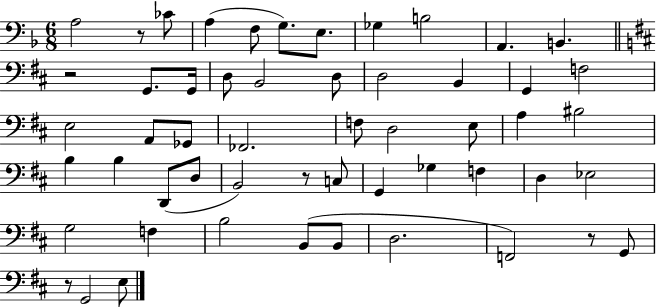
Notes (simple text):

A3/h R/e Cb4/e A3/q F3/e G3/e. E3/e. Gb3/q B3/h A2/q. B2/q. R/h G2/e. G2/s D3/e B2/h D3/e D3/h B2/q G2/q F3/h E3/h A2/e Gb2/e Fb2/h. F3/e D3/h E3/e A3/q B#3/h B3/q B3/q D2/e D3/e B2/h R/e C3/e G2/q Gb3/q F3/q D3/q Eb3/h G3/h F3/q B3/h B2/e B2/e D3/h. F2/h R/e G2/e R/e G2/h E3/e